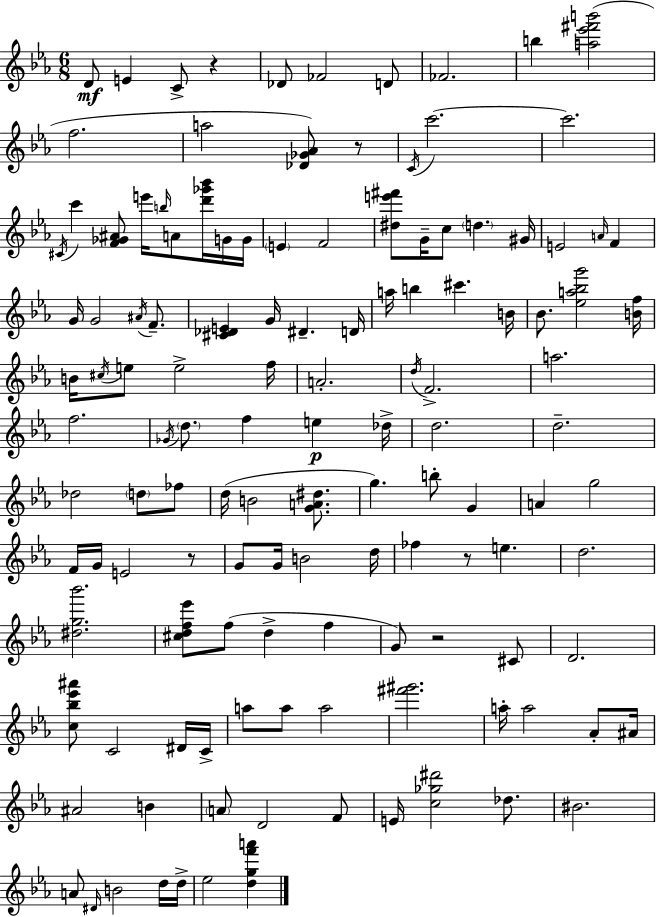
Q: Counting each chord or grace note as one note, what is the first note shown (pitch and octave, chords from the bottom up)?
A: D4